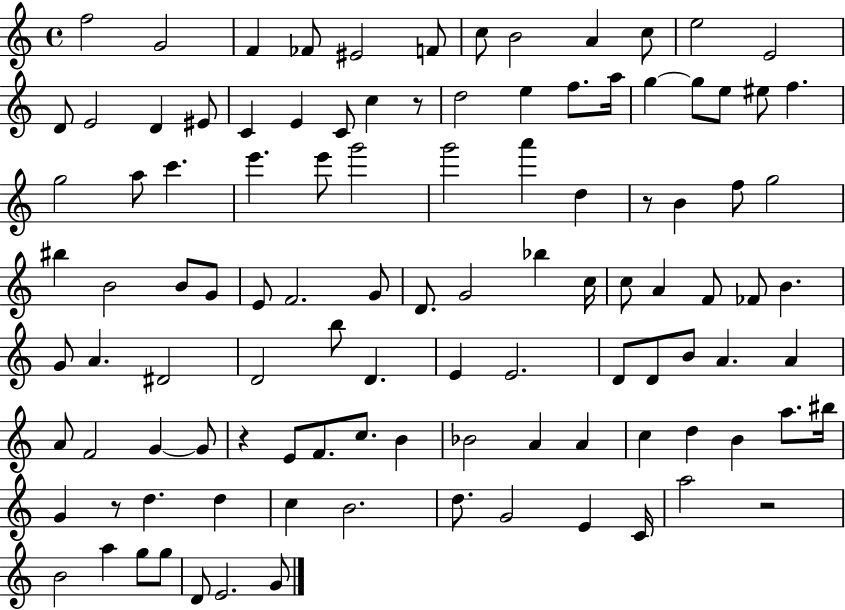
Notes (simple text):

F5/h G4/h F4/q Fb4/e E#4/h F4/e C5/e B4/h A4/q C5/e E5/h E4/h D4/e E4/h D4/q E#4/e C4/q E4/q C4/e C5/q R/e D5/h E5/q F5/e. A5/s G5/q G5/e E5/e E#5/e F5/q. G5/h A5/e C6/q. E6/q. E6/e G6/h G6/h A6/q D5/q R/e B4/q F5/e G5/h B#5/q B4/h B4/e G4/e E4/e F4/h. G4/e D4/e. G4/h Bb5/q C5/s C5/e A4/q F4/e Fb4/e B4/q. G4/e A4/q. D#4/h D4/h B5/e D4/q. E4/q E4/h. D4/e D4/e B4/e A4/q. A4/q A4/e F4/h G4/q G4/e R/q E4/e F4/e. C5/e. B4/q Bb4/h A4/q A4/q C5/q D5/q B4/q A5/e. B#5/s G4/q R/e D5/q. D5/q C5/q B4/h. D5/e. G4/h E4/q C4/s A5/h R/h B4/h A5/q G5/e G5/e D4/e E4/h. G4/e